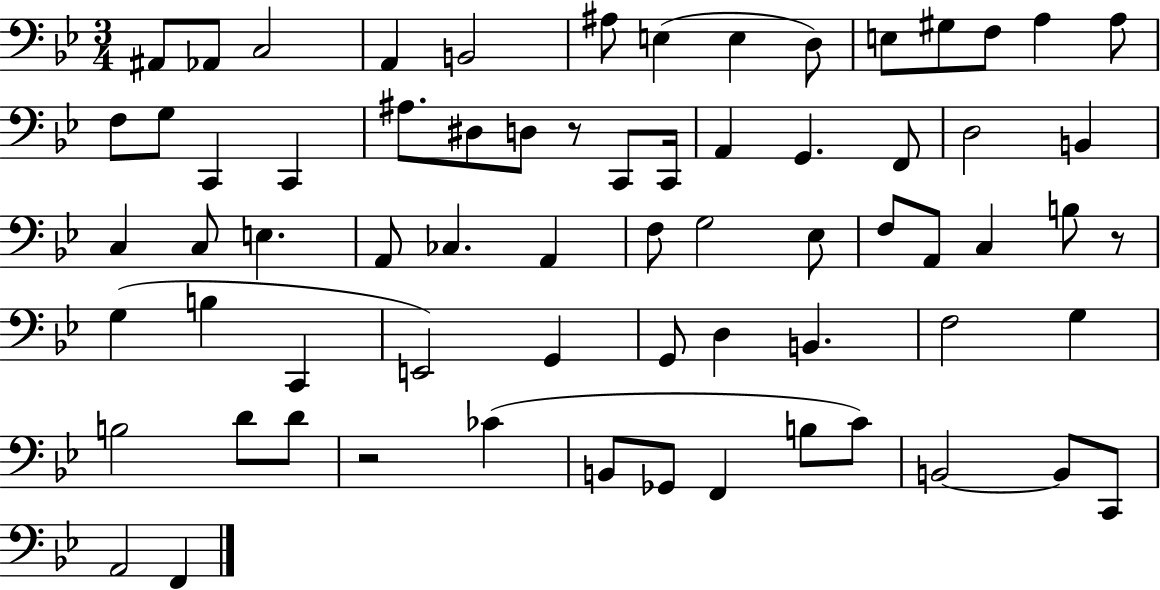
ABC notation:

X:1
T:
M:3/4
L:1/8
K:Bb clef=bass
^A,, _A,, C,4 | A,,2 =B,,4 | ^A, (=E,2 =E,2 D,) | =E, ^G, F, A,2 A, |
F, G, C,,2 C,,2 | ^A,3/2 ^D, =D, z C,, C,,/2 | A,,2 G,,3 F,, | D,4 =B,,2 |
C,2 C, =E,3 | A,, _C,3 A,,2 | F, G,4 E, | F, A,, C,2 =B, z |
(G,2 =B,2 C,,2 | =E,,4) G,,2 | G,, D,2 =B,,3 | F,4 G,2 |
=B,4 D D | z4 (_C2 | =B,, _G,, F,,2 =B, C) | =B,,4- =B,, C,, |
A,,4 F,,2 |]